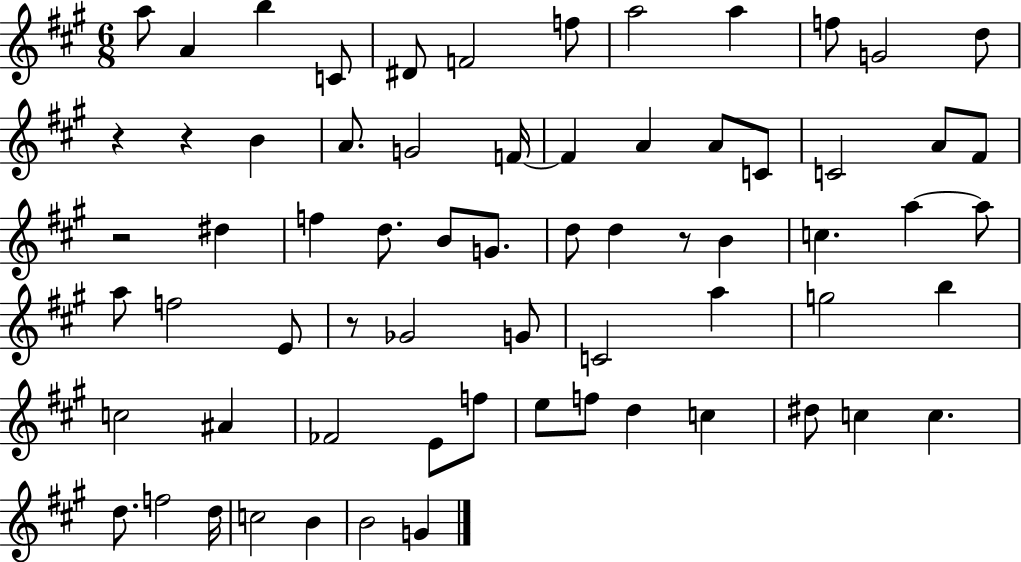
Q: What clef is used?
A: treble